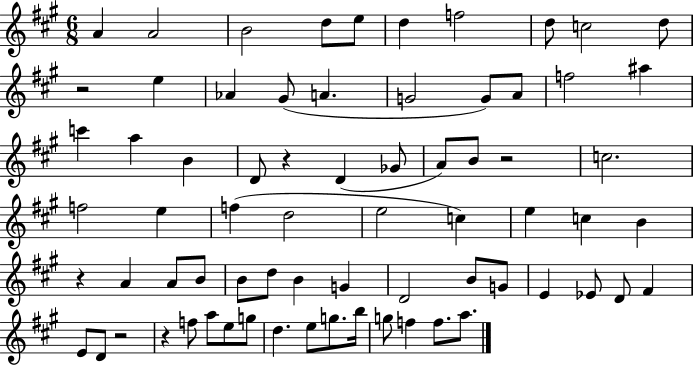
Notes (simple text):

A4/q A4/h B4/h D5/e E5/e D5/q F5/h D5/e C5/h D5/e R/h E5/q Ab4/q G#4/e A4/q. G4/h G4/e A4/e F5/h A#5/q C6/q A5/q B4/q D4/e R/q D4/q Gb4/e A4/e B4/e R/h C5/h. F5/h E5/q F5/q D5/h E5/h C5/q E5/q C5/q B4/q R/q A4/q A4/e B4/e B4/e D5/e B4/q G4/q D4/h B4/e G4/e E4/q Eb4/e D4/e F#4/q E4/e D4/e R/h R/q F5/e A5/e E5/e G5/e D5/q. E5/e G5/e. B5/s G5/e F5/q F5/e. A5/e.